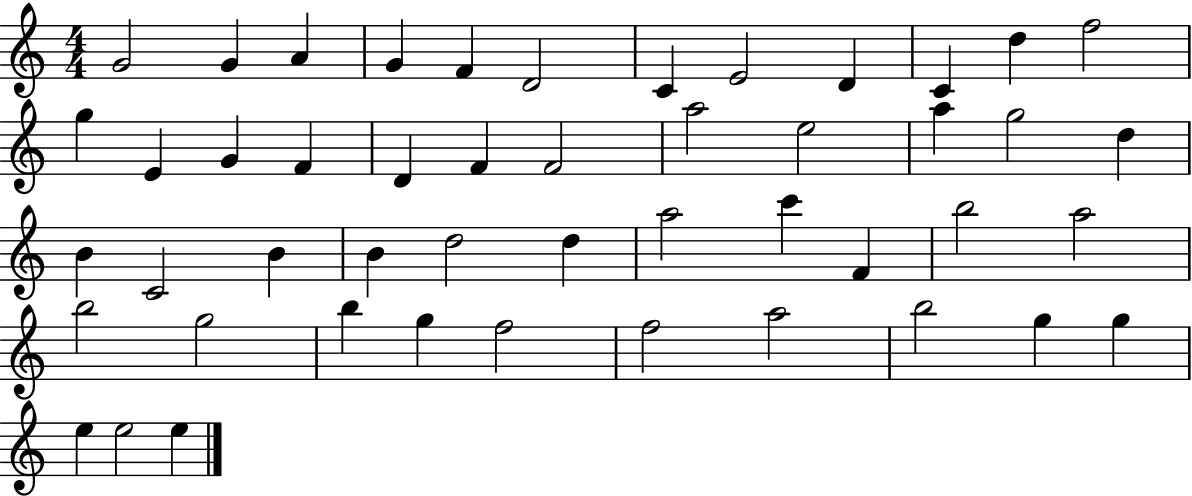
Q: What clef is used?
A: treble